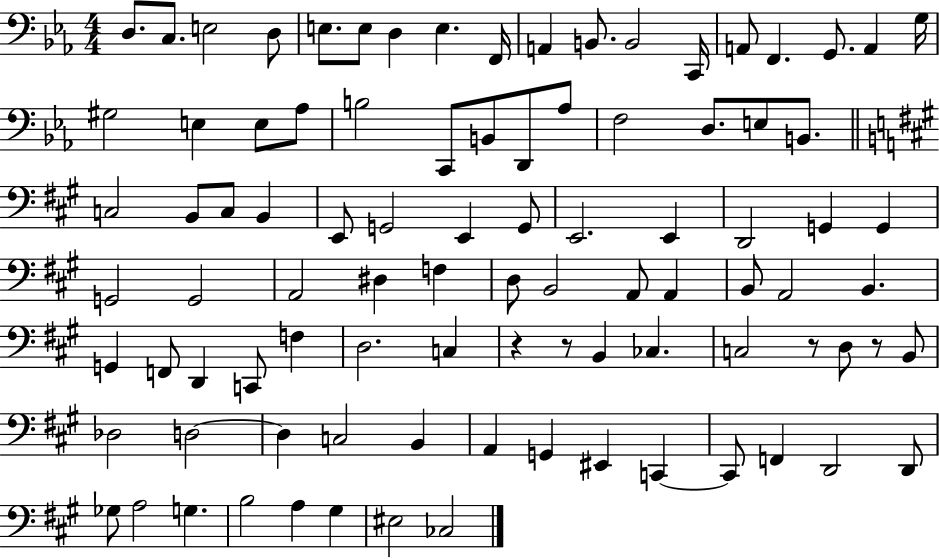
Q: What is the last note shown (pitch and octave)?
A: Cb3